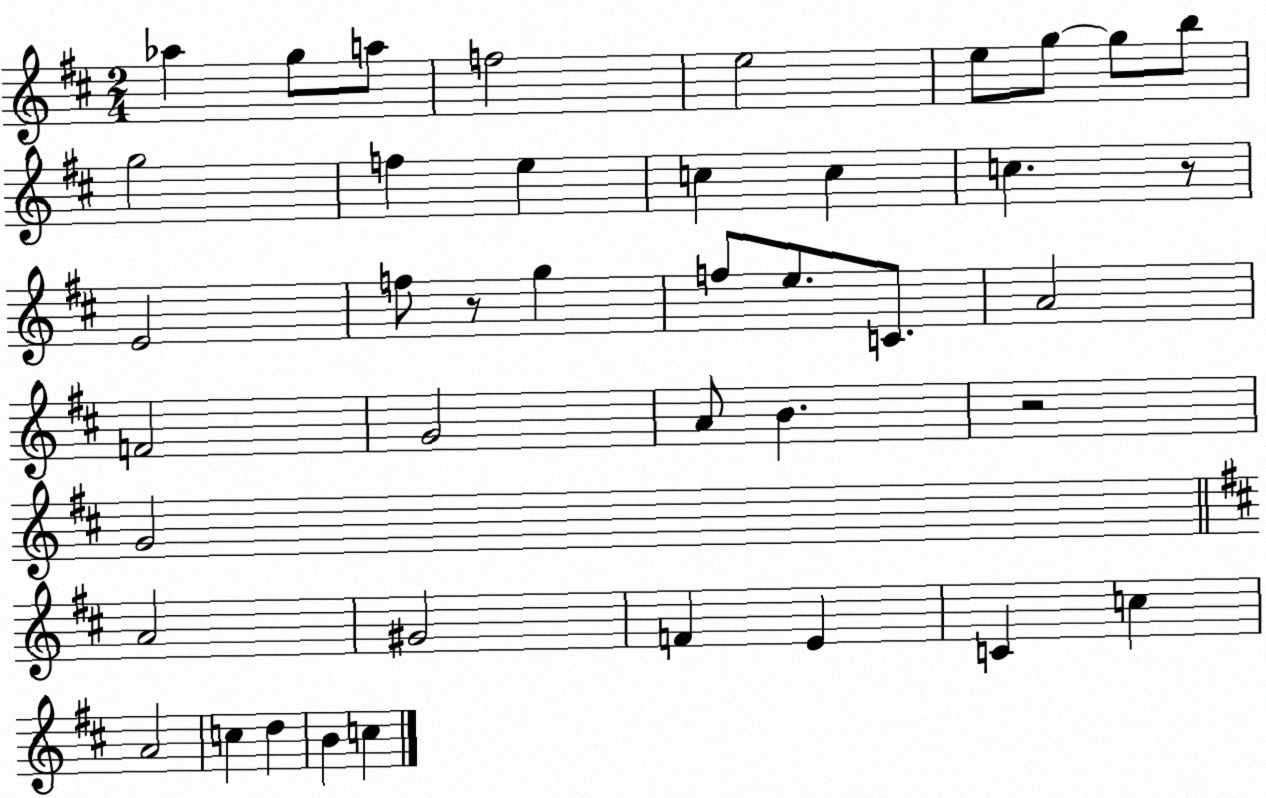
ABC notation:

X:1
T:
M:2/4
L:1/8
K:D
_a2 g =a | =f4 | e4 | e g- g b |
g4 | =f2 e2 | =c2 =c2 | =c3 z |
E4 | =f z g2 | =f e3/2 =C3/2 | A4 |
=F4 | G4 | A B3 | z4 |
G4 ||
K:D
A4 | ^G4 | =F2 E2 | =C2 =c2 |
A4 | =c2 d2 | B2 =c2 |]